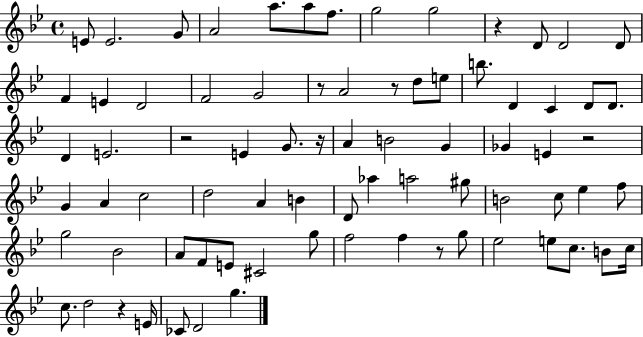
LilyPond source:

{
  \clef treble
  \time 4/4
  \defaultTimeSignature
  \key bes \major
  e'8 e'2. g'8 | a'2 a''8. a''8 f''8. | g''2 g''2 | r4 d'8 d'2 d'8 | \break f'4 e'4 d'2 | f'2 g'2 | r8 a'2 r8 d''8 e''8 | b''8. d'4 c'4 d'8 d'8. | \break d'4 e'2. | r2 e'4 g'8. r16 | a'4 b'2 g'4 | ges'4 e'4 r2 | \break g'4 a'4 c''2 | d''2 a'4 b'4 | d'8 aes''4 a''2 gis''8 | b'2 c''8 ees''4 f''8 | \break g''2 bes'2 | a'8 f'8 e'8 cis'2 g''8 | f''2 f''4 r8 g''8 | ees''2 e''8 c''8. b'8 c''16 | \break c''8. d''2 r4 e'16 | ces'8 d'2 g''4. | \bar "|."
}